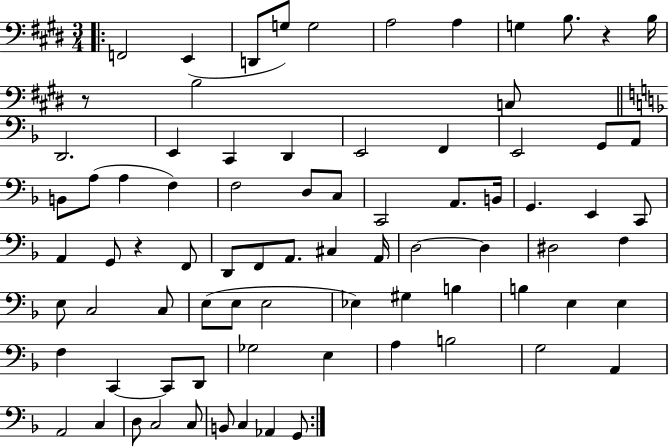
X:1
T:
M:3/4
L:1/8
K:E clef=bass
|: =F,,4 (E,,2 | =D,, =G,) =G,4 | A,4 A,2 | =G,2 B,3/2 z2 B,/2 |
z B,4 =C, ||
K:F clef=bass
D,,6 | E,,2 C,,2 D,,2 | E,,4 F,,2 | E,,4 G,, A,, |
=B,, (A, A,2 F,2) | F,4 D, C, | C,,4 A,,3/2 =B,,/2 | G,,3 E,,2 C,, |
A,,2 G,, z2 F,, | D,, F,, A,,3/2 ^C,2 A,,/2 | D,4- D,2 | ^D,4 F,2 |
E, C,4 C, | (E, E, E,4 | _E,2) ^G,2 =B,2 | =B,2 E,2 E,2 |
F,2 C,,2- C,, D,, | _G,4 E,2 | A,2 =B,4 | G,4 A,,2 |
A,,4 C,2 | D, C,4 C, | =B,, C,2 _A,,2 G,, :|